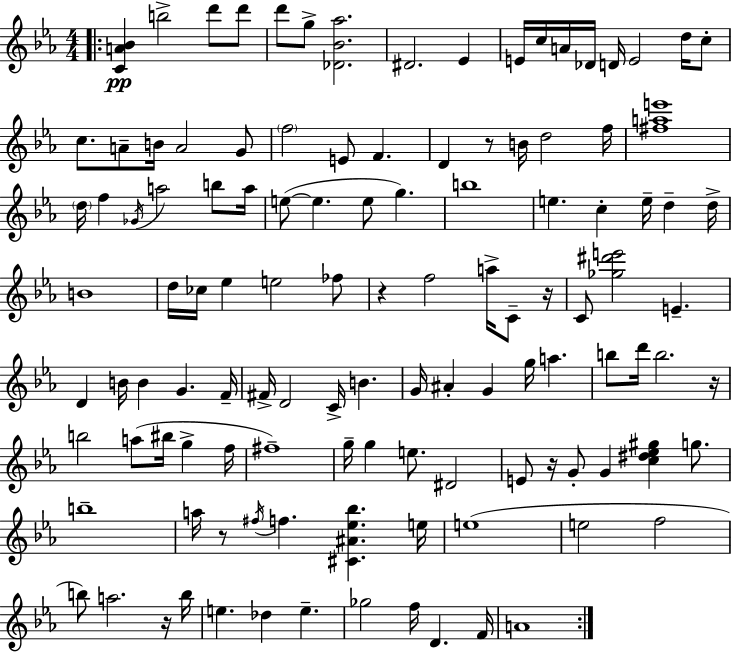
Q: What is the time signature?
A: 4/4